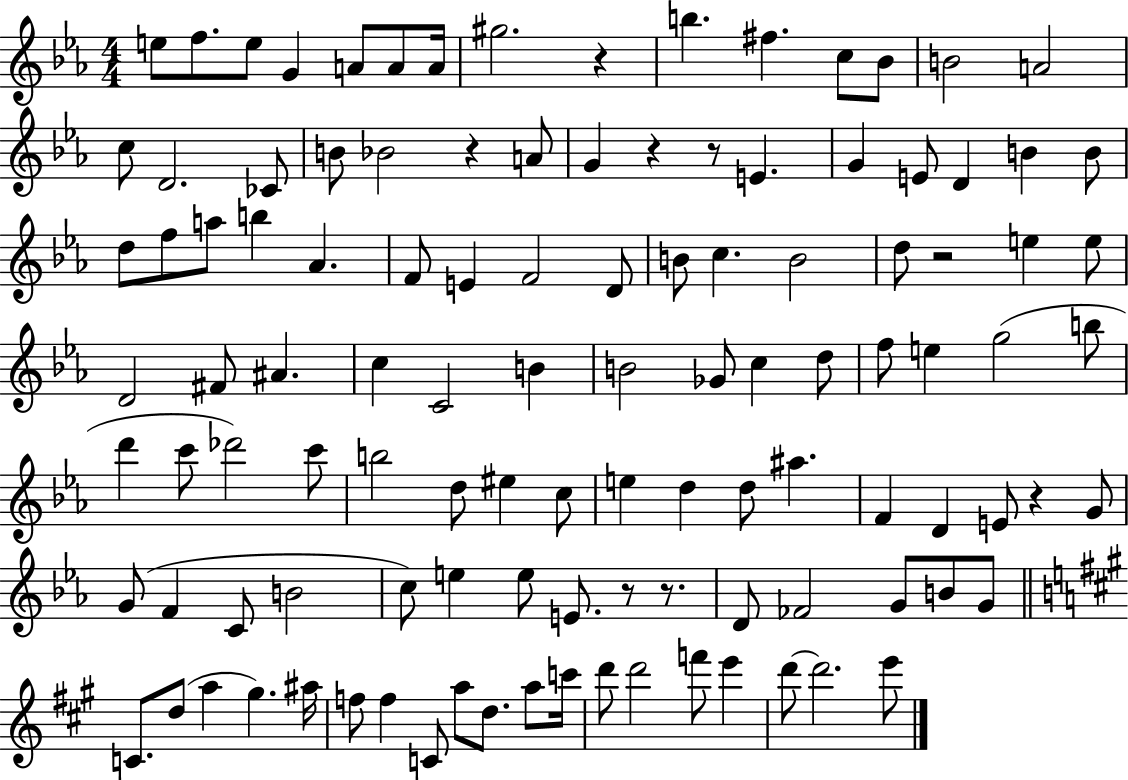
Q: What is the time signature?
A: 4/4